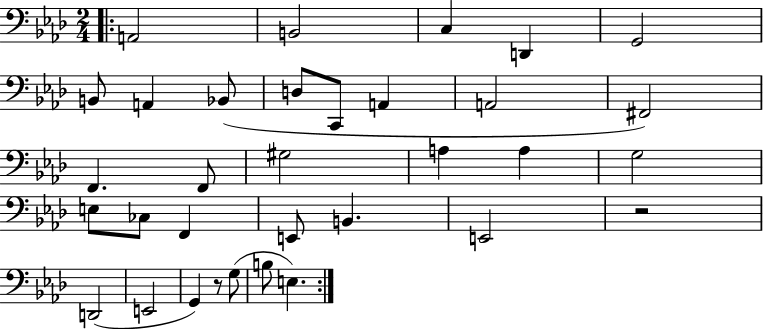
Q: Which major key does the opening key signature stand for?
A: Ab major